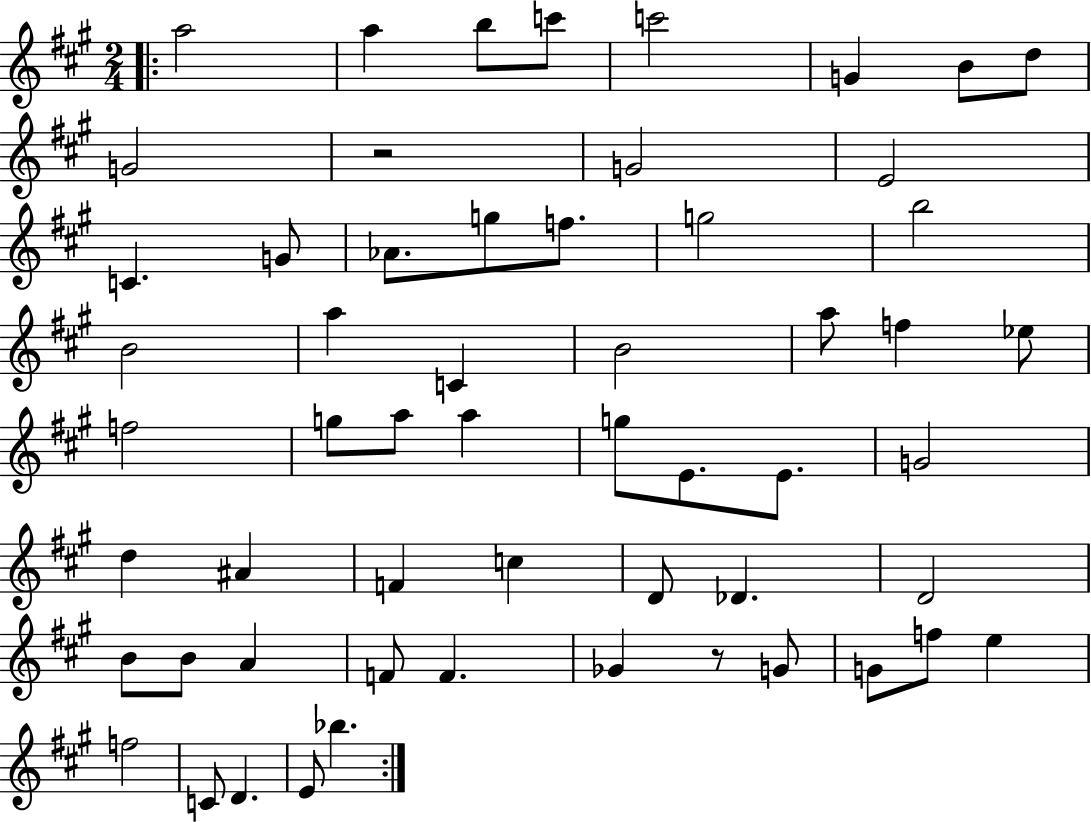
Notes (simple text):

A5/h A5/q B5/e C6/e C6/h G4/q B4/e D5/e G4/h R/h G4/h E4/h C4/q. G4/e Ab4/e. G5/e F5/e. G5/h B5/h B4/h A5/q C4/q B4/h A5/e F5/q Eb5/e F5/h G5/e A5/e A5/q G5/e E4/e. E4/e. G4/h D5/q A#4/q F4/q C5/q D4/e Db4/q. D4/h B4/e B4/e A4/q F4/e F4/q. Gb4/q R/e G4/e G4/e F5/e E5/q F5/h C4/e D4/q. E4/e Bb5/q.